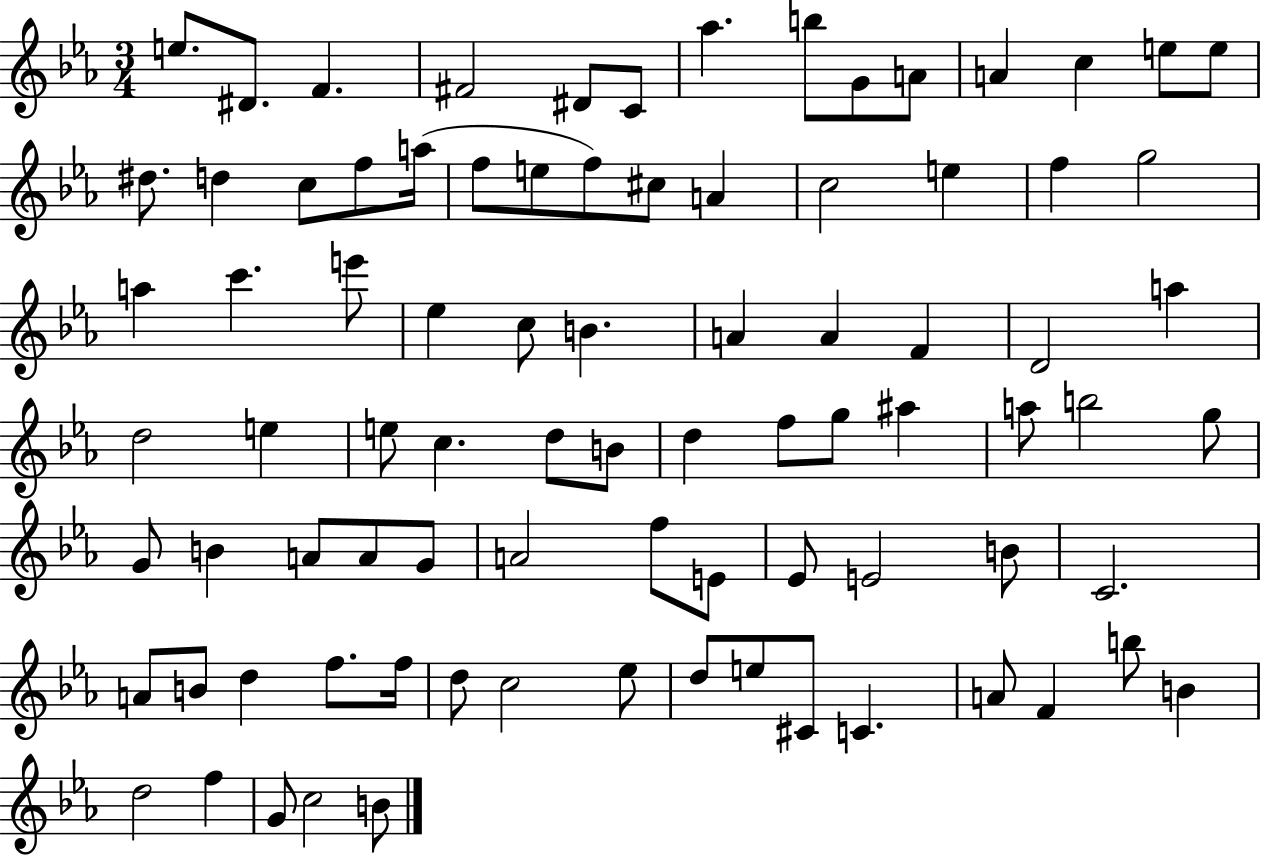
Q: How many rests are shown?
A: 0